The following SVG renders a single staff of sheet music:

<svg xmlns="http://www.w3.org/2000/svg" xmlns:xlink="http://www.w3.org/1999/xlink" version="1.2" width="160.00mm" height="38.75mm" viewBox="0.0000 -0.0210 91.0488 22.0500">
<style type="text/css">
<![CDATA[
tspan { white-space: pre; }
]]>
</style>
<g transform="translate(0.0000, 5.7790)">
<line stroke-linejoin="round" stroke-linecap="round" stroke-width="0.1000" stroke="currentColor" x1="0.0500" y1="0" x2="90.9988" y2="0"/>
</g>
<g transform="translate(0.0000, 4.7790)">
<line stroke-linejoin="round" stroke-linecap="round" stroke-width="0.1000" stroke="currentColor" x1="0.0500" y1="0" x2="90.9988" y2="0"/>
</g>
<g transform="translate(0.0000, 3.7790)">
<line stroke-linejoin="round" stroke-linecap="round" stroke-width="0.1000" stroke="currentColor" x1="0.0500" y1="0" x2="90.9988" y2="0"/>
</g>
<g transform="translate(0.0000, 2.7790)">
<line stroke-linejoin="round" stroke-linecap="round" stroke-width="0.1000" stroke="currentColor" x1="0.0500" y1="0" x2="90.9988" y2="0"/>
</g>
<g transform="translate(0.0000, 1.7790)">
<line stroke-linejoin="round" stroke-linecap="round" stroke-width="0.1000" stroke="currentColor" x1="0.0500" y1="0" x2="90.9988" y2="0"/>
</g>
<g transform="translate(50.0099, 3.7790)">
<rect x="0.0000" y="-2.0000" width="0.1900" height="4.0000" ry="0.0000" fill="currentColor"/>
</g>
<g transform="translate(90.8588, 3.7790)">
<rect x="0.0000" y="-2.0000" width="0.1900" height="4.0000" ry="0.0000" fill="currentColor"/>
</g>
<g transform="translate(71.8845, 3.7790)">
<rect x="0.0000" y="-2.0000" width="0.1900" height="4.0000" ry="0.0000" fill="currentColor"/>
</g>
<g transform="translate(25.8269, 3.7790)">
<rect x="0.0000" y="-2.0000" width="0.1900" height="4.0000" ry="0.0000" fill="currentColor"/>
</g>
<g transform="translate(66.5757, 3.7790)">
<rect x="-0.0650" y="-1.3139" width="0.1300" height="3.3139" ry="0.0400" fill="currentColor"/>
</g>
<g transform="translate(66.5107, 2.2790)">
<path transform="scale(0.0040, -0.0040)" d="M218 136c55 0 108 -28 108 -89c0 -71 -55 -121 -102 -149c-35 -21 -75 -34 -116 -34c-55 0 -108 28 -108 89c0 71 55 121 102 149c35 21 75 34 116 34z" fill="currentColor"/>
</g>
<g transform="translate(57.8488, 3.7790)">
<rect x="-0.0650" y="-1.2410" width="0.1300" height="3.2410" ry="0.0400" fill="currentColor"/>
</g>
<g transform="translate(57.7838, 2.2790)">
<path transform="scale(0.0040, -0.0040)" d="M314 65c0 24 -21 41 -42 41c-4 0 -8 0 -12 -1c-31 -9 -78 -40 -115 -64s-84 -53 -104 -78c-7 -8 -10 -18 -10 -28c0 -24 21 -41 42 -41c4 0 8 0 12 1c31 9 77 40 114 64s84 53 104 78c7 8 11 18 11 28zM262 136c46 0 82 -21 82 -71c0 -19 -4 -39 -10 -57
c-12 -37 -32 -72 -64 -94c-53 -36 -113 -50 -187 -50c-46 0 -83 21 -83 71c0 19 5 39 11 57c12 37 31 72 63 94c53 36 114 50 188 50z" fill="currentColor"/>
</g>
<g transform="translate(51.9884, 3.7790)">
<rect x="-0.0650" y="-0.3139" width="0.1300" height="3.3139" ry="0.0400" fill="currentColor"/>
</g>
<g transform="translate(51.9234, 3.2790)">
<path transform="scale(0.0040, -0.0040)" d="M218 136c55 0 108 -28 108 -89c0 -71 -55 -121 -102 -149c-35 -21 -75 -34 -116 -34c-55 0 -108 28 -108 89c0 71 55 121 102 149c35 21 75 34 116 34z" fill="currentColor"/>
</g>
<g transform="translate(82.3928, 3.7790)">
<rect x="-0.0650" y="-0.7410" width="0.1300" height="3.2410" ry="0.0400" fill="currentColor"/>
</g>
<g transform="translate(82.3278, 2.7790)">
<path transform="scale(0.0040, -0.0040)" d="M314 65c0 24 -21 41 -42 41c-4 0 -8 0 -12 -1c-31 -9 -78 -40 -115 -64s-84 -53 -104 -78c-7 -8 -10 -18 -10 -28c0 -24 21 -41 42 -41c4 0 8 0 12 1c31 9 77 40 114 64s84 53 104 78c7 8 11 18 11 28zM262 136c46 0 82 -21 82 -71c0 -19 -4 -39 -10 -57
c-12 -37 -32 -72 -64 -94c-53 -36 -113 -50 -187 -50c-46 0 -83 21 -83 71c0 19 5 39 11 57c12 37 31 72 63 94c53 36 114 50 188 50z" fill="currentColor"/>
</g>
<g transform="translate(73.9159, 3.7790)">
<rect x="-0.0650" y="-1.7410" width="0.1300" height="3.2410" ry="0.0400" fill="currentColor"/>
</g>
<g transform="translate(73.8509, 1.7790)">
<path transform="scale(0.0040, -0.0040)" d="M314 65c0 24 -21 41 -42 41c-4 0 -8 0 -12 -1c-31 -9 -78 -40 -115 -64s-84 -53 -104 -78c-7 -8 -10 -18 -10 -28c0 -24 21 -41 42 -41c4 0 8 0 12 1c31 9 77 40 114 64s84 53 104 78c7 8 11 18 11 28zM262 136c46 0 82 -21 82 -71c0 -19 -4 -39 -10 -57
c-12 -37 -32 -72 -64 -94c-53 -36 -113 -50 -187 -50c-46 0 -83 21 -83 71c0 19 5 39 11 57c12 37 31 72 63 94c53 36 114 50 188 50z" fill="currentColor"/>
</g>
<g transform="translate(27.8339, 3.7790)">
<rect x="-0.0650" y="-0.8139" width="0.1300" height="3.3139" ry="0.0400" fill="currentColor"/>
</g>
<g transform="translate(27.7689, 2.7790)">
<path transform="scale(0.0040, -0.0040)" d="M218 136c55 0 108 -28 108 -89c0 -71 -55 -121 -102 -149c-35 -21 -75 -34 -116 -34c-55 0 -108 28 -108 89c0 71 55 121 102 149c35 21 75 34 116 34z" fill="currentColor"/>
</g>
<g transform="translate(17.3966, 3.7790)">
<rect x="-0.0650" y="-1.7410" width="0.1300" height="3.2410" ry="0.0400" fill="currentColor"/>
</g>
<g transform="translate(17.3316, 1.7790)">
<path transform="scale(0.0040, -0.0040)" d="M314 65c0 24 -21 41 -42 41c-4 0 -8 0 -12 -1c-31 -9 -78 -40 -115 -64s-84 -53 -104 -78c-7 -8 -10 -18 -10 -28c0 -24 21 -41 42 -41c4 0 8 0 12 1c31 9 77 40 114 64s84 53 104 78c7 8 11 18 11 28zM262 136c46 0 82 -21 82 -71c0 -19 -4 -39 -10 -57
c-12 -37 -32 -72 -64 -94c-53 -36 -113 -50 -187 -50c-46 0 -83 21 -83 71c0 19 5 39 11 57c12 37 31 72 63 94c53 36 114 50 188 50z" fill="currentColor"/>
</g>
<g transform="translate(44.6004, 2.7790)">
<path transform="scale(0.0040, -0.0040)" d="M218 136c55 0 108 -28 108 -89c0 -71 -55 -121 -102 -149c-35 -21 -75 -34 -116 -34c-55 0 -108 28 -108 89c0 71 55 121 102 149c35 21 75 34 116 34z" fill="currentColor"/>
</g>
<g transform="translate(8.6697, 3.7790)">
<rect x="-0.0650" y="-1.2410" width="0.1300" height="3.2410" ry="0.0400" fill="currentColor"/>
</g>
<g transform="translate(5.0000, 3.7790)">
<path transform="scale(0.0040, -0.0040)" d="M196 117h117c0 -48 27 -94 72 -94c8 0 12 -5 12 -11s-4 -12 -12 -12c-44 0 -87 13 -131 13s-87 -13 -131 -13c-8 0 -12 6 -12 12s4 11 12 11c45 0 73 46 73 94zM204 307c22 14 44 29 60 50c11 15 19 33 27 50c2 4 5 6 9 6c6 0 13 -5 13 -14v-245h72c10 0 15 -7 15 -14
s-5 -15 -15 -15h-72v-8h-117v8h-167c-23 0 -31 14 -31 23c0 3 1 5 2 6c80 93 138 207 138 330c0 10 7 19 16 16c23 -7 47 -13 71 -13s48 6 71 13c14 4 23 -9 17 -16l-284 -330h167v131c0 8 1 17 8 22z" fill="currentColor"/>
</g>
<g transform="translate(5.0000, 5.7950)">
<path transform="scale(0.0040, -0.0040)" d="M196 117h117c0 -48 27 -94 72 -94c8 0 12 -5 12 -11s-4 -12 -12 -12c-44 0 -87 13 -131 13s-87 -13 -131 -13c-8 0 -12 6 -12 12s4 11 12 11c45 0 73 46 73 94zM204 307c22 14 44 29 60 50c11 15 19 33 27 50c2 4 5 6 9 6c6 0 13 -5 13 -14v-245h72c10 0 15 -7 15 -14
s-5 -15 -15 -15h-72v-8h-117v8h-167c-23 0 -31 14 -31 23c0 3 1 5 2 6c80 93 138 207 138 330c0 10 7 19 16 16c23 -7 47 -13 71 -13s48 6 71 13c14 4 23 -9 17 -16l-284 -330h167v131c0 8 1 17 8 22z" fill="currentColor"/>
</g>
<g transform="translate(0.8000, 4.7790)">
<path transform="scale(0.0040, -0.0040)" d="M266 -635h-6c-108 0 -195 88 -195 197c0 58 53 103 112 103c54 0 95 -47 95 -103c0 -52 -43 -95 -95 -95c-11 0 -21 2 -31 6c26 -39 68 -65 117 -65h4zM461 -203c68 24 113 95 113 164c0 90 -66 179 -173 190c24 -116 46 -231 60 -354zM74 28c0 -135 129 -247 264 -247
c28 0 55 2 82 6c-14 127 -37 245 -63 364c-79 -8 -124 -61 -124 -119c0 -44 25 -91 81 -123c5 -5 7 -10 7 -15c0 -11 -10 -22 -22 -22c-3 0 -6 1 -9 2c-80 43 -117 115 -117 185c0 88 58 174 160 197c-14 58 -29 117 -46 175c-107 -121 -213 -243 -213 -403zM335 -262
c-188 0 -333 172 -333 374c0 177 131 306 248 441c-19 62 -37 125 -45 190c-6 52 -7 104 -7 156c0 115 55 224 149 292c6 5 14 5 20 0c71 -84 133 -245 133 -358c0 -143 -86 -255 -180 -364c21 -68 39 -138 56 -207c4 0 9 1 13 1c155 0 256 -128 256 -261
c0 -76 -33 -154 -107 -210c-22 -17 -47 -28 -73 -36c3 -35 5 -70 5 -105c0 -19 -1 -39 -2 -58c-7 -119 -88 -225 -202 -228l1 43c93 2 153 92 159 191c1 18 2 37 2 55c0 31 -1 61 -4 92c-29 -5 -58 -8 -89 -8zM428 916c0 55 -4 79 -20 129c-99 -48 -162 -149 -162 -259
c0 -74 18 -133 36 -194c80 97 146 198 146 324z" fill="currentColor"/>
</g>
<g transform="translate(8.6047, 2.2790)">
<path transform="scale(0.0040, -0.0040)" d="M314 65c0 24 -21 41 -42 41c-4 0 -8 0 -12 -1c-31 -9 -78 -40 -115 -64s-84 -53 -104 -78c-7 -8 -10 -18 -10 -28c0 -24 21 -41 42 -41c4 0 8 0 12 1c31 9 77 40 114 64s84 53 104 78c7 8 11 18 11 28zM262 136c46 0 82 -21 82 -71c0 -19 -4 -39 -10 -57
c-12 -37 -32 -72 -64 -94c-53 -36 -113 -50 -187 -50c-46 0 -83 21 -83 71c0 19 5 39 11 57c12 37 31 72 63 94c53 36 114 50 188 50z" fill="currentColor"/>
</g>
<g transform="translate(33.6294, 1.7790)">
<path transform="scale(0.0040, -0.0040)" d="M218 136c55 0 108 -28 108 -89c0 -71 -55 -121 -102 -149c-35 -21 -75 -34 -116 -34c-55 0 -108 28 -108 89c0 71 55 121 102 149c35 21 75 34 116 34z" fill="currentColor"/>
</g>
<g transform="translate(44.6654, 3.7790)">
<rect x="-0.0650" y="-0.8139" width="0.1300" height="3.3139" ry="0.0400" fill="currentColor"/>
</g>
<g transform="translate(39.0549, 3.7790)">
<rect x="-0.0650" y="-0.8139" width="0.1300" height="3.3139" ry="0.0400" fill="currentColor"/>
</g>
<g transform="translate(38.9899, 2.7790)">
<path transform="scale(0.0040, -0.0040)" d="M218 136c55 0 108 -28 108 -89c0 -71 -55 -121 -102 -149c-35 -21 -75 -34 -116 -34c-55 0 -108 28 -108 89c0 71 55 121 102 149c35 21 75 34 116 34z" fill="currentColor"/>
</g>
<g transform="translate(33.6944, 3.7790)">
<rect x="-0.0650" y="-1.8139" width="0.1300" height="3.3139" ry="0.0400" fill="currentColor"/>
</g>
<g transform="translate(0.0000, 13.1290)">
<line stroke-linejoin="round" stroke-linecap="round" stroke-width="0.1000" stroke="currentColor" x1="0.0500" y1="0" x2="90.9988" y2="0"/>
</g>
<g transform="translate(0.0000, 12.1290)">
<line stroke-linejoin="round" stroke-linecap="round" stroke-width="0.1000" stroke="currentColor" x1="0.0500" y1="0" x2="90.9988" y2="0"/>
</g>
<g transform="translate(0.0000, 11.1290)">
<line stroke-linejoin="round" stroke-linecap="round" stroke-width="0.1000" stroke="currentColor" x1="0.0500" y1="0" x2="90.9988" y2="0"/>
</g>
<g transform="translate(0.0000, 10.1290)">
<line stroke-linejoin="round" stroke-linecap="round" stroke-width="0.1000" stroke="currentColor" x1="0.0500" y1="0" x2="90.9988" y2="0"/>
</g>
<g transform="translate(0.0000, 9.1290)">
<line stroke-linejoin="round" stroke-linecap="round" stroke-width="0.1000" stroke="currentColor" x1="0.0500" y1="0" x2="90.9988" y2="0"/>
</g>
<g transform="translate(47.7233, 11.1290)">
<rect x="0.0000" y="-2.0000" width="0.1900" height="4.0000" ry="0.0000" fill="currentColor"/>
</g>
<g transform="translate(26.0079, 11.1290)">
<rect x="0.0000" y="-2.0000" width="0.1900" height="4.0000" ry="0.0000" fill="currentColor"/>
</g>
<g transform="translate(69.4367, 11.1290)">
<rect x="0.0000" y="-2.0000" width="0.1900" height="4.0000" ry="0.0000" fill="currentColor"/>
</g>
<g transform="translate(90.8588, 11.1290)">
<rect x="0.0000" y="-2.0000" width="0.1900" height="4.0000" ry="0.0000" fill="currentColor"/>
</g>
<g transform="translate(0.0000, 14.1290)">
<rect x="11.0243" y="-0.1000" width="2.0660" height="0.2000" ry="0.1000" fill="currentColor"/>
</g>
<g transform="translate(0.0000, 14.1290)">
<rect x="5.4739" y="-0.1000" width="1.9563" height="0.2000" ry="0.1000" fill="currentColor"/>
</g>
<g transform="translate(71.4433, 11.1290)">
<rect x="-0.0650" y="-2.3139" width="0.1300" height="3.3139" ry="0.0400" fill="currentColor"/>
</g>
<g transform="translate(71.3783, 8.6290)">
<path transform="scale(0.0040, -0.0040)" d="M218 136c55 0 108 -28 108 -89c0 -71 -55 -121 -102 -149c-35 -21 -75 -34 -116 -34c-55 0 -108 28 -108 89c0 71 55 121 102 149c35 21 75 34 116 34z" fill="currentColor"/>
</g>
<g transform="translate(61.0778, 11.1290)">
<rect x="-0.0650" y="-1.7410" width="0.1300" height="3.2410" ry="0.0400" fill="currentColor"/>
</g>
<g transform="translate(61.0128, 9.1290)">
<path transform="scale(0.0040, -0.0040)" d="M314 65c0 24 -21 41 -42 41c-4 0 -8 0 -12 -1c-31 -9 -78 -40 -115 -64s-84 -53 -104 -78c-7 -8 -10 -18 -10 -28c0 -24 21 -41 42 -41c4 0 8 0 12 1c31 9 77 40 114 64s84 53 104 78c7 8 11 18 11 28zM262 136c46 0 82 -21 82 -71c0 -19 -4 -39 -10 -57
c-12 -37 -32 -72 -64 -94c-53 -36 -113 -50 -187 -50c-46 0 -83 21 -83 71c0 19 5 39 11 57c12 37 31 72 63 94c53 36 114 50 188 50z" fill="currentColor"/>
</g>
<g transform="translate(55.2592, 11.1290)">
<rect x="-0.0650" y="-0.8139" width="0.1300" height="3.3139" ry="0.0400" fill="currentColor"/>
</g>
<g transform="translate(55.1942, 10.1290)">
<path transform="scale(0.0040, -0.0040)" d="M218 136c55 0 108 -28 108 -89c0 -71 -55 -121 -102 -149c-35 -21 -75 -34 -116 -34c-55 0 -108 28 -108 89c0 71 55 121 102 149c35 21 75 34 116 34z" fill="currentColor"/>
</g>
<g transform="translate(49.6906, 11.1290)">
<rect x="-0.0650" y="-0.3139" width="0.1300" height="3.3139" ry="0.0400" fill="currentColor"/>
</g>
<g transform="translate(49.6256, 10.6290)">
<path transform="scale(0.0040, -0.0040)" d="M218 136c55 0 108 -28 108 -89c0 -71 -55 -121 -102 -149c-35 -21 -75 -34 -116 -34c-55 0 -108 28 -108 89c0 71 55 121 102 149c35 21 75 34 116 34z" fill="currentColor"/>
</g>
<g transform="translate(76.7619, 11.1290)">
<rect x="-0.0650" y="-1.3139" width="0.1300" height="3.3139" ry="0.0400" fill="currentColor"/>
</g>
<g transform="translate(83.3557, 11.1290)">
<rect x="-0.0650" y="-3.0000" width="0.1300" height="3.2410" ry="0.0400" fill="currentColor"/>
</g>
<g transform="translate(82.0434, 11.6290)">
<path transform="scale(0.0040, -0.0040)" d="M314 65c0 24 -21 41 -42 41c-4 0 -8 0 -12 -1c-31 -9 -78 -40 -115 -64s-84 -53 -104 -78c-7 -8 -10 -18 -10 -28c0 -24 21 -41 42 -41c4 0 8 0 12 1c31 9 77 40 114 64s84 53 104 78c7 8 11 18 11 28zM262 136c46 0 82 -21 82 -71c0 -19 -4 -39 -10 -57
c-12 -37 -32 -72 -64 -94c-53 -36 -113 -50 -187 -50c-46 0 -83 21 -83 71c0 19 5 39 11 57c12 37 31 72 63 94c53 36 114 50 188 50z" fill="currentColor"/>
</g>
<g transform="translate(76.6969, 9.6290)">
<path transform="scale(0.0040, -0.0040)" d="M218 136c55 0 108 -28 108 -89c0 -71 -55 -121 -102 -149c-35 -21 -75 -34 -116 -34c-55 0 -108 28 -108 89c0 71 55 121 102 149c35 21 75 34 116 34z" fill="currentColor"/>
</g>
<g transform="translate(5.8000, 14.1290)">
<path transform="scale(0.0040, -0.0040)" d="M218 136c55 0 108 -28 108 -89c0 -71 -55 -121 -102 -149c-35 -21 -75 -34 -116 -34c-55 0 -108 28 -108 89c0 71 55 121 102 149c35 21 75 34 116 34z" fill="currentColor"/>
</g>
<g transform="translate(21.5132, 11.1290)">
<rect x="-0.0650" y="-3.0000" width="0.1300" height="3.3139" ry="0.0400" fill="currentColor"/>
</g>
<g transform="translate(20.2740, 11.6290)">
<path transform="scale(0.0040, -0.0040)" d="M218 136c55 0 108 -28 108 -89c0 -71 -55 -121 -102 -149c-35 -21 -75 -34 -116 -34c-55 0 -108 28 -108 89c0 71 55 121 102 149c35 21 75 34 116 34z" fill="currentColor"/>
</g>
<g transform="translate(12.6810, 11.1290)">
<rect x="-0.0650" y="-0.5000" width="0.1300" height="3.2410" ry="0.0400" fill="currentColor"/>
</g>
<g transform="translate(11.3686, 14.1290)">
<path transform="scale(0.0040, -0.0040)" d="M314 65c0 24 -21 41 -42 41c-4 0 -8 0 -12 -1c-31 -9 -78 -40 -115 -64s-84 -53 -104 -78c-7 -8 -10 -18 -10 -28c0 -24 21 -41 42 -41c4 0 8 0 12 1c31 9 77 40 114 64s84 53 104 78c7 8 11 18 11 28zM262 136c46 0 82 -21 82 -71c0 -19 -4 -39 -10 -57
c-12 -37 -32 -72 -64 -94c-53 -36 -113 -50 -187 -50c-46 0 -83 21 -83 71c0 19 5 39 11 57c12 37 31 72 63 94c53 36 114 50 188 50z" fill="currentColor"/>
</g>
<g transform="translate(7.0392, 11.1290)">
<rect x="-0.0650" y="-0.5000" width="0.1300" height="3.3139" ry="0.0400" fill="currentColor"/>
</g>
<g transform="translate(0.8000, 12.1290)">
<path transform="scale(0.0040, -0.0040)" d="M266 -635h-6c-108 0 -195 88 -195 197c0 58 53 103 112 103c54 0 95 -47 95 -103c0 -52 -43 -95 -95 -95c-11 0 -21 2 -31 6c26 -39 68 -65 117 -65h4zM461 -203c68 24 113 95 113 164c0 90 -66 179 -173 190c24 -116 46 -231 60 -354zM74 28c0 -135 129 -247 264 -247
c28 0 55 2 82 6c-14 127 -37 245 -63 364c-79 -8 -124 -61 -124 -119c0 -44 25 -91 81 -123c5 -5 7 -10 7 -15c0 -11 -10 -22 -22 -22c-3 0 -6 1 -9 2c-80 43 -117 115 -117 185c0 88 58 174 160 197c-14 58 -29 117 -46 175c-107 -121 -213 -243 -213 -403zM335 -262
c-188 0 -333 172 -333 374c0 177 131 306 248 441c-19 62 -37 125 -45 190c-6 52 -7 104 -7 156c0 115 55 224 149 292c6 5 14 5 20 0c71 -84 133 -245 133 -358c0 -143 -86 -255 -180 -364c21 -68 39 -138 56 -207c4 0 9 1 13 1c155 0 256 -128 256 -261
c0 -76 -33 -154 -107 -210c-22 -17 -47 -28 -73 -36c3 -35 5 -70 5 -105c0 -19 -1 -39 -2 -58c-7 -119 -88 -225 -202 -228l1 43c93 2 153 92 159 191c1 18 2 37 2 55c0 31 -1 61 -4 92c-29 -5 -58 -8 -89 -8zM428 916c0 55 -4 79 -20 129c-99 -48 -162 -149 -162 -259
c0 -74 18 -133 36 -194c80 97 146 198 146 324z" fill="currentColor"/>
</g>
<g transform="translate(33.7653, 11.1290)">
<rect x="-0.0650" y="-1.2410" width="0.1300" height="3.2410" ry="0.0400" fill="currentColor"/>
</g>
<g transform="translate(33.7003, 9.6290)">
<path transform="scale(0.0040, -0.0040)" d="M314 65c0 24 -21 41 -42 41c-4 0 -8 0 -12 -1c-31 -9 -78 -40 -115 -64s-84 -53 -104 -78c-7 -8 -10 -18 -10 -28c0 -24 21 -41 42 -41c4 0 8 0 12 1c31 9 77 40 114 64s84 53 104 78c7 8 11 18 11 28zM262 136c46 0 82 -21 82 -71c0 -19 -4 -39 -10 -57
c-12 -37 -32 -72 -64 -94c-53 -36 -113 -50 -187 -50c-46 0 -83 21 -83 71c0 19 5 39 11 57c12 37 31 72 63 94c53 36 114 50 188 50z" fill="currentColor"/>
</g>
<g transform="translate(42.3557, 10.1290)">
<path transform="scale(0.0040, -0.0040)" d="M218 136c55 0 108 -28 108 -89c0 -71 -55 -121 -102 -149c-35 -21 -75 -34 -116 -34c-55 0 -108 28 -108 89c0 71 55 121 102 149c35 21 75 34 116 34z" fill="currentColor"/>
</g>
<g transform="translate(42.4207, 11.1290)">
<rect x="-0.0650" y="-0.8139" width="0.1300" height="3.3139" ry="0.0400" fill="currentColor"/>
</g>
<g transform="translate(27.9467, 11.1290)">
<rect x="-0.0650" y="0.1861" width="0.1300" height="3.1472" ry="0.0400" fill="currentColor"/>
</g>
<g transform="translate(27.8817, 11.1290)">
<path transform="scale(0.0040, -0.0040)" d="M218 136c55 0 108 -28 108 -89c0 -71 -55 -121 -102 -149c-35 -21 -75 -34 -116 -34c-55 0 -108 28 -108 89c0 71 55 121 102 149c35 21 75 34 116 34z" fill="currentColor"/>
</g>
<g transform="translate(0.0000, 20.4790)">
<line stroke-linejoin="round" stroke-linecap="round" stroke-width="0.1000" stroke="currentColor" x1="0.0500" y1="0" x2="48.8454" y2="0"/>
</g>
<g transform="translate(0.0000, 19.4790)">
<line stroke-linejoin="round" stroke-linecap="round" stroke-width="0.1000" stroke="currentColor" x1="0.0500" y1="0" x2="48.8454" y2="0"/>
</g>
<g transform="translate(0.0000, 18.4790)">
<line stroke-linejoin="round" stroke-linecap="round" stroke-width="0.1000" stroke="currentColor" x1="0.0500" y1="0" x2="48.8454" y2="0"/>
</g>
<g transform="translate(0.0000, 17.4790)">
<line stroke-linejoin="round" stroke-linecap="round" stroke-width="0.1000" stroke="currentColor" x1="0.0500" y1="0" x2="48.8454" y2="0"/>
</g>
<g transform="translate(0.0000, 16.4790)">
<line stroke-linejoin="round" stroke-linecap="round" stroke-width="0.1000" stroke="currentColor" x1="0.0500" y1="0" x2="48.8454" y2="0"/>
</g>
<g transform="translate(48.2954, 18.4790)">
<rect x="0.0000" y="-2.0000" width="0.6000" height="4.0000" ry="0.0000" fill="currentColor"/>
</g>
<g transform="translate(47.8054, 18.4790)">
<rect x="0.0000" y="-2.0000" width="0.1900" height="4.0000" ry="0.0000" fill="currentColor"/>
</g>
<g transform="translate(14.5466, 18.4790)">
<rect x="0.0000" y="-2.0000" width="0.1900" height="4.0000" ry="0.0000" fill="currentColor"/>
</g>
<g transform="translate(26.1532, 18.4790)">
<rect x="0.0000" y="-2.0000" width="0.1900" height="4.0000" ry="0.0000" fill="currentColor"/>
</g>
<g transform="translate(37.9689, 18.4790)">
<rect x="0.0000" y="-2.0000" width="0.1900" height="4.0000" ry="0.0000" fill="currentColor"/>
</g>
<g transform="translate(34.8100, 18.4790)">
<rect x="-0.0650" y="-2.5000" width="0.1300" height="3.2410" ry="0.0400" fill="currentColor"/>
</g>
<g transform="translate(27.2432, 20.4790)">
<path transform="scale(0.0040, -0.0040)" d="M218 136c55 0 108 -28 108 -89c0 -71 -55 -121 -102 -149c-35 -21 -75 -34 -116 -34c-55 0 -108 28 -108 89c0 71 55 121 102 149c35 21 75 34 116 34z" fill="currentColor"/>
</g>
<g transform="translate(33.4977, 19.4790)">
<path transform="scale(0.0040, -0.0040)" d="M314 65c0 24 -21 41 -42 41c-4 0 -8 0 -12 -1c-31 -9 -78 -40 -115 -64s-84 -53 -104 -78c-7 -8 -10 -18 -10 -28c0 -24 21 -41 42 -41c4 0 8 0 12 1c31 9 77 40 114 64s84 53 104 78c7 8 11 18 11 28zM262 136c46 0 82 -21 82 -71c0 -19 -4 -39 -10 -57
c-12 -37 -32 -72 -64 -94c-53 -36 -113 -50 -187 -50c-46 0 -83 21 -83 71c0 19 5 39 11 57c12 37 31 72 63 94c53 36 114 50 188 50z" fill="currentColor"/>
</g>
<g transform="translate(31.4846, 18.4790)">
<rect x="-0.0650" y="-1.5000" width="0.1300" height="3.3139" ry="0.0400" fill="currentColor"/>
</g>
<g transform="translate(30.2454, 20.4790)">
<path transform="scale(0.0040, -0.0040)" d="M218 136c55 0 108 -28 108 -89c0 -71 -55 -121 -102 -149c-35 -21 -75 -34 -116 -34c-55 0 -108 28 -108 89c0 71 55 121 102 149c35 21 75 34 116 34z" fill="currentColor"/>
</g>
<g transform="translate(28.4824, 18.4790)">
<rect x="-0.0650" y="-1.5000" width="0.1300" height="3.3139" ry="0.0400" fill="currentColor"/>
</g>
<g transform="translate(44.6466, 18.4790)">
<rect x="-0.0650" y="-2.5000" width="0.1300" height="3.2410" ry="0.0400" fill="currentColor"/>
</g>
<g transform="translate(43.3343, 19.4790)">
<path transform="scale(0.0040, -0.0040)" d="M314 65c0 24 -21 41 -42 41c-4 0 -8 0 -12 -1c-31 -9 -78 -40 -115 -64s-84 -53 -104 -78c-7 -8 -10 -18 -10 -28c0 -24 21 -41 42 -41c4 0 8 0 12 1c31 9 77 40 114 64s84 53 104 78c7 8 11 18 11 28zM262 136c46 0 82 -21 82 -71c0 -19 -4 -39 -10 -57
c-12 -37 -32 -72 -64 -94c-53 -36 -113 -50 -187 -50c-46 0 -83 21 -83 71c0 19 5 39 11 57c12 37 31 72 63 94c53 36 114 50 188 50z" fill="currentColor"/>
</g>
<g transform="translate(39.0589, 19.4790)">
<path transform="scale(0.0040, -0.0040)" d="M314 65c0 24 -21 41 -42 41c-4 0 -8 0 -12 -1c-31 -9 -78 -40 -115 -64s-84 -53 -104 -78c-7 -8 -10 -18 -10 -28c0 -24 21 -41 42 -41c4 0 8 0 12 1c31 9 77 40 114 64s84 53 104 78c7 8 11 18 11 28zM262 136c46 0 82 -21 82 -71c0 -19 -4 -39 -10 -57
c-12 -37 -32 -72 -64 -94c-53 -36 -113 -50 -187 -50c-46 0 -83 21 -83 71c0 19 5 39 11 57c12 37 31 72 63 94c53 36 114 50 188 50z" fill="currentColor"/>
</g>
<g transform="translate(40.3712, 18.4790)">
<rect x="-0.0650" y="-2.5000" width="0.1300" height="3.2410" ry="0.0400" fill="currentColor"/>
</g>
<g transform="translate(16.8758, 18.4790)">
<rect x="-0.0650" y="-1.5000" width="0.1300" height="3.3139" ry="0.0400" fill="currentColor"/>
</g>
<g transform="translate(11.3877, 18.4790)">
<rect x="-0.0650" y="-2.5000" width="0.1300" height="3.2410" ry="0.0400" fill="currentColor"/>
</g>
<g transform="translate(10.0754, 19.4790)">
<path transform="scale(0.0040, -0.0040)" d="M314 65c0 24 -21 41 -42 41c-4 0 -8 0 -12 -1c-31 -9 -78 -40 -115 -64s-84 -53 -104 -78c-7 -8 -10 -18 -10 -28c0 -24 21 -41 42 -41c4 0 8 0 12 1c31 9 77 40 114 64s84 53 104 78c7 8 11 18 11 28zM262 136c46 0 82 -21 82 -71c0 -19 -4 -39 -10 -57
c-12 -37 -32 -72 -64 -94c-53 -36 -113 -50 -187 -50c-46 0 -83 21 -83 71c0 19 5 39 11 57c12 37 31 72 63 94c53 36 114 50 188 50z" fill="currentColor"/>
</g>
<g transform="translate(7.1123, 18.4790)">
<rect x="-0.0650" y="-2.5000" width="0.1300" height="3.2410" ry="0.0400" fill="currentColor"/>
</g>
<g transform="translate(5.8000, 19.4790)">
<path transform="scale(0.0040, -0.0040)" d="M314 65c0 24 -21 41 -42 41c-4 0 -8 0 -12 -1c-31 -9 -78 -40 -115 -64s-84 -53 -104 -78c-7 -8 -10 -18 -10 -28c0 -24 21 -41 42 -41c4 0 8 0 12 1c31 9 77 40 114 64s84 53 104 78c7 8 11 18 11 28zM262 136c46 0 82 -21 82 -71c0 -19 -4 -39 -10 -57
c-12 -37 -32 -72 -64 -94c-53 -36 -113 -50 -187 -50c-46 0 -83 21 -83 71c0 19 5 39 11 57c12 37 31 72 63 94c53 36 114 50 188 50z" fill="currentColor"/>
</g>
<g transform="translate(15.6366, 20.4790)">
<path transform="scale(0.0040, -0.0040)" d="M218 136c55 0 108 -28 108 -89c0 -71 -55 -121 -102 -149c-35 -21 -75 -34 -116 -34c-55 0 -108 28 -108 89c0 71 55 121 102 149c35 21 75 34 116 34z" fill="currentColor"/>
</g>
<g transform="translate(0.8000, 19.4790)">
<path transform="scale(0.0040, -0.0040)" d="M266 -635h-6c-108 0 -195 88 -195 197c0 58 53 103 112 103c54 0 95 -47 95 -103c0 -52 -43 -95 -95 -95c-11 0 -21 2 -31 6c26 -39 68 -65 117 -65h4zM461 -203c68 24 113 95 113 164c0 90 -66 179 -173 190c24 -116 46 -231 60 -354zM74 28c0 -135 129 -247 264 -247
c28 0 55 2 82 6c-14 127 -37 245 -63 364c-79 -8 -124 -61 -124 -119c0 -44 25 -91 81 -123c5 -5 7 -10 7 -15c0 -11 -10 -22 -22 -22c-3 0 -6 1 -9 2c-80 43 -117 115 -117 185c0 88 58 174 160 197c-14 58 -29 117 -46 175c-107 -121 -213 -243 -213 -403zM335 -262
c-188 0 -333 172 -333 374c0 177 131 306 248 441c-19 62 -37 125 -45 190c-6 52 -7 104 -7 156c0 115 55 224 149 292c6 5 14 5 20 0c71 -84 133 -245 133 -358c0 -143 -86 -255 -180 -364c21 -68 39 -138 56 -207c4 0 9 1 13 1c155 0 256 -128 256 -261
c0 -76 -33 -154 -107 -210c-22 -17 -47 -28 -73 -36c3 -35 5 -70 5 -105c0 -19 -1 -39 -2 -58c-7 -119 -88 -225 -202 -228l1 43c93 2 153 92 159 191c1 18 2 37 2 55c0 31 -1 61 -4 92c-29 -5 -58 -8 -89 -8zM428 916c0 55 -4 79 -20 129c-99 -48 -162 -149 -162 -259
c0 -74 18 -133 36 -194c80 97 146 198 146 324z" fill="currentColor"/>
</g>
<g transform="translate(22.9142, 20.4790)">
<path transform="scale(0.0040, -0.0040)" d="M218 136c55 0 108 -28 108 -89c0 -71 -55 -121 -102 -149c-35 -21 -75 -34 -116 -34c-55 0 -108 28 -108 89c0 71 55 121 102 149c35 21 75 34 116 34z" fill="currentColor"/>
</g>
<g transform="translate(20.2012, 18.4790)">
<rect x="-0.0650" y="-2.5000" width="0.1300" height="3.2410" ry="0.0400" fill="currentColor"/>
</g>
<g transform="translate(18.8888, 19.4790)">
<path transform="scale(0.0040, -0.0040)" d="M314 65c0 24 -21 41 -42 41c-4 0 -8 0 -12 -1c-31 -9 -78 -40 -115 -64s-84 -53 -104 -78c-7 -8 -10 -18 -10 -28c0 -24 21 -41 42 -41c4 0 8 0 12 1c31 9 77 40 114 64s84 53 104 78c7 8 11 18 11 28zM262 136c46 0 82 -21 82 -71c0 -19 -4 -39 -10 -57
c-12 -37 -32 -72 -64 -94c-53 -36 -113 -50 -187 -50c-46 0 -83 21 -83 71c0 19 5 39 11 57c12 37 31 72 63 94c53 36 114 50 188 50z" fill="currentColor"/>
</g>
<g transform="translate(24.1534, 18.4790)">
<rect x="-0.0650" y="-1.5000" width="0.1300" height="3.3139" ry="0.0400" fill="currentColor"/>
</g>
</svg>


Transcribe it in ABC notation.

X:1
T:
M:4/4
L:1/8
K:C
e4 f4 | d2 f2 d2 d2 | c2 e4 e2 | f4 d4 |
C2 C4 A2 | B2 e4 d2 | c2 d2 f4 | g2 e2 A4 |
G4 G4 | E2 G4 E2 | E2 E2 G4 | G4 G4 |]